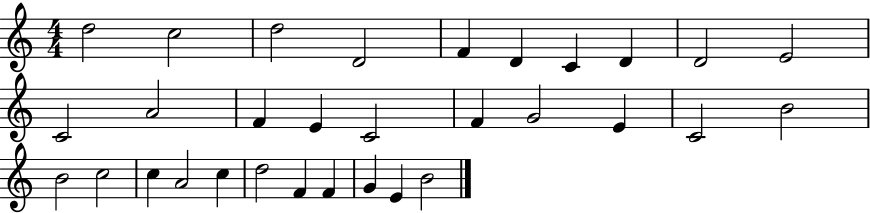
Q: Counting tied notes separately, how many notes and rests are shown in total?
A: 31